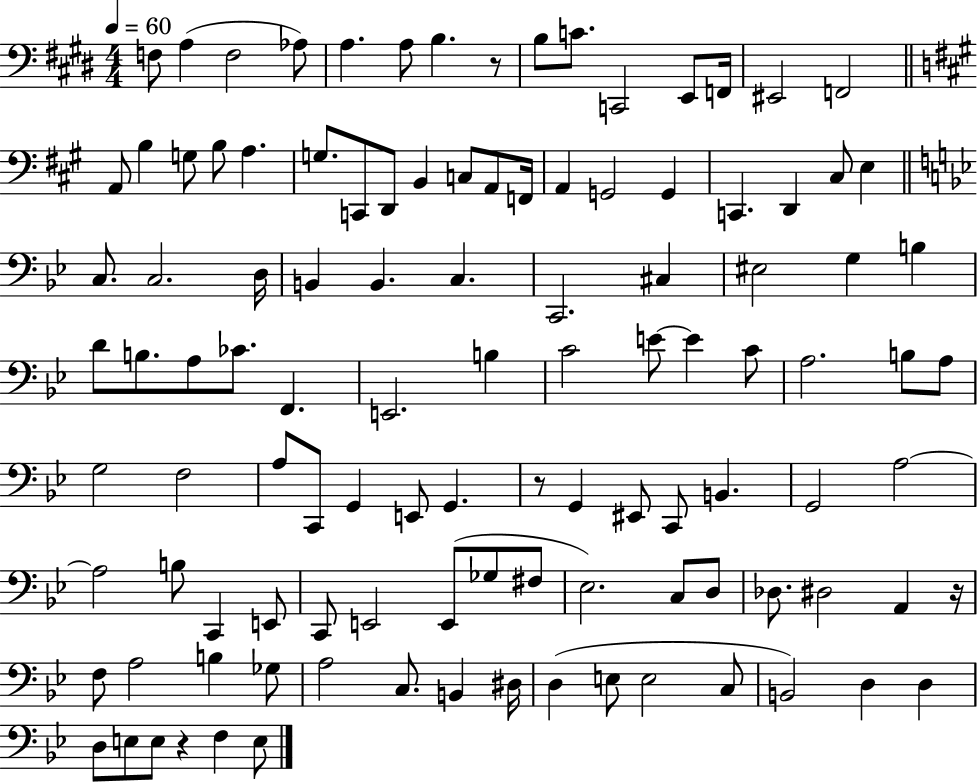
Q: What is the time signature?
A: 4/4